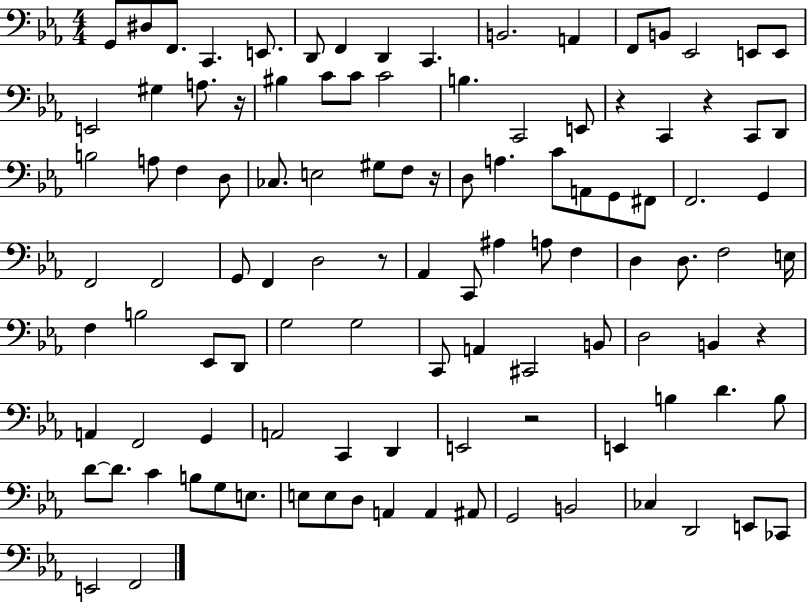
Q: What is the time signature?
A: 4/4